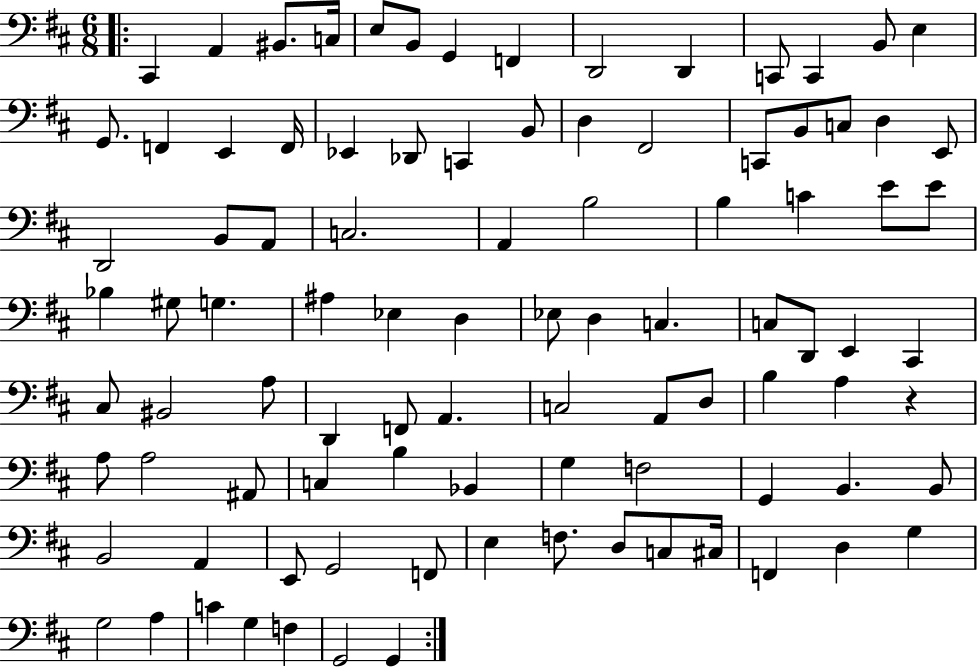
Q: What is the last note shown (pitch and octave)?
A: G2